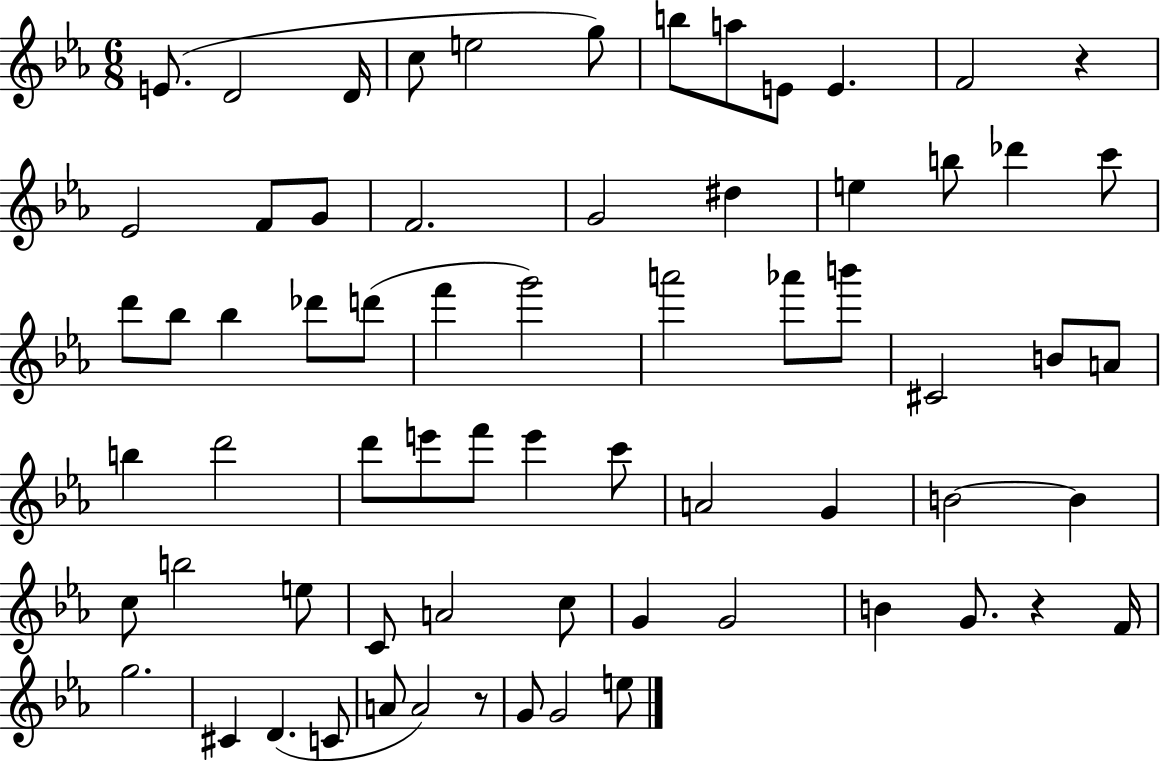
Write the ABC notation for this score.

X:1
T:
M:6/8
L:1/8
K:Eb
(=E3/2 D4 D/2 | c =e4 g) | =b =a =E =E3 | F4 z2 |
E4 F G | F6 | G4 ^d2 | =e2 =b _d'2 c' |
d' b b2 _d' (=d' | f'2 g'4) | =a'4 _a' =b' | ^C4 =B =A |
=b2 d'4 | d' =e' f' =e'2 c' | =A4 G2 | =B4- =B2 |
c =b4 =e | C =A4 c | G2 G4 | =B2 G3/2 z2 F/2 |
g6 | ^C2 (D3 =C | =A =A4) z | G G4 =e |]